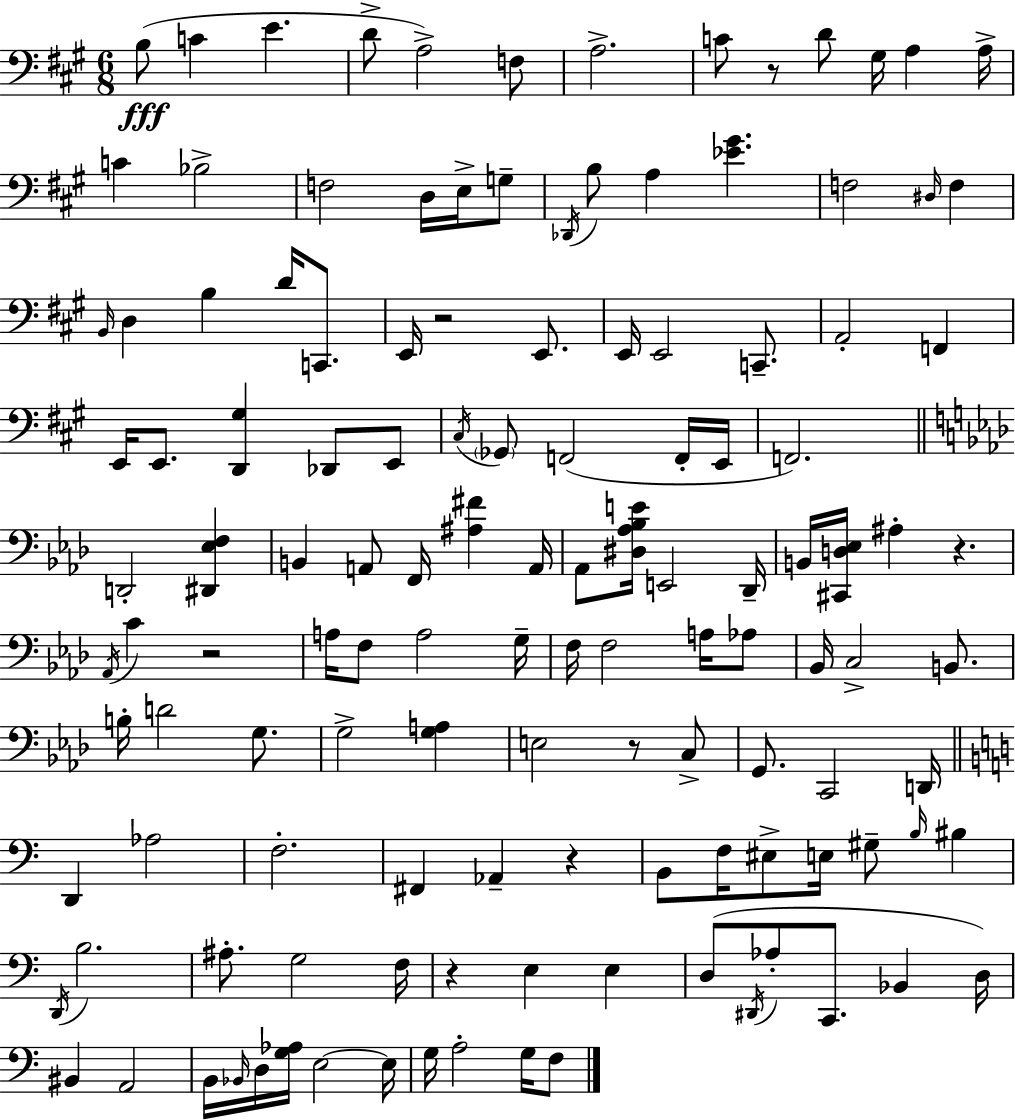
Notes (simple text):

B3/e C4/q E4/q. D4/e A3/h F3/e A3/h. C4/e R/e D4/e G#3/s A3/q A3/s C4/q Bb3/h F3/h D3/s E3/s G3/e {Db2/s} B3/e A3/q [Eb4,G#4]/q. F3/h {D#3/s} F3/q {B2/s} D3/q B3/q D4/s C2/e. E2/s R/h E2/e. E2/s E2/h C2/e. A2/h F2/q E2/s E2/e. [D2,G#3]/q Db2/e E2/e {C#3/s} Gb2/e F2/h F2/s E2/s F2/h. D2/h [D#2,Eb3,F3]/q B2/q A2/e F2/s [A#3,F#4]/q A2/s Ab2/e [D#3,Ab3,Bb3,E4]/s E2/h Db2/s B2/s [C#2,D3,Eb3]/s A#3/q R/q. {Ab2/s} C4/q R/h A3/s F3/e A3/h G3/s F3/s F3/h A3/s Ab3/e Bb2/s C3/h B2/e. B3/s D4/h G3/e. G3/h [G3,A3]/q E3/h R/e C3/e G2/e. C2/h D2/s D2/q Ab3/h F3/h. F#2/q Ab2/q R/q B2/e F3/s E#3/e E3/s G#3/e {B3/s} B#3/q {D2/s} B3/h. A#3/e. G3/h F3/s R/q E3/q E3/q D3/e {D#2/s} Ab3/e C2/e. Bb2/q D3/s B#2/q A2/h B2/s {Bb2/s} D3/s [G3,Ab3]/s E3/h E3/s G3/s A3/h G3/s F3/e